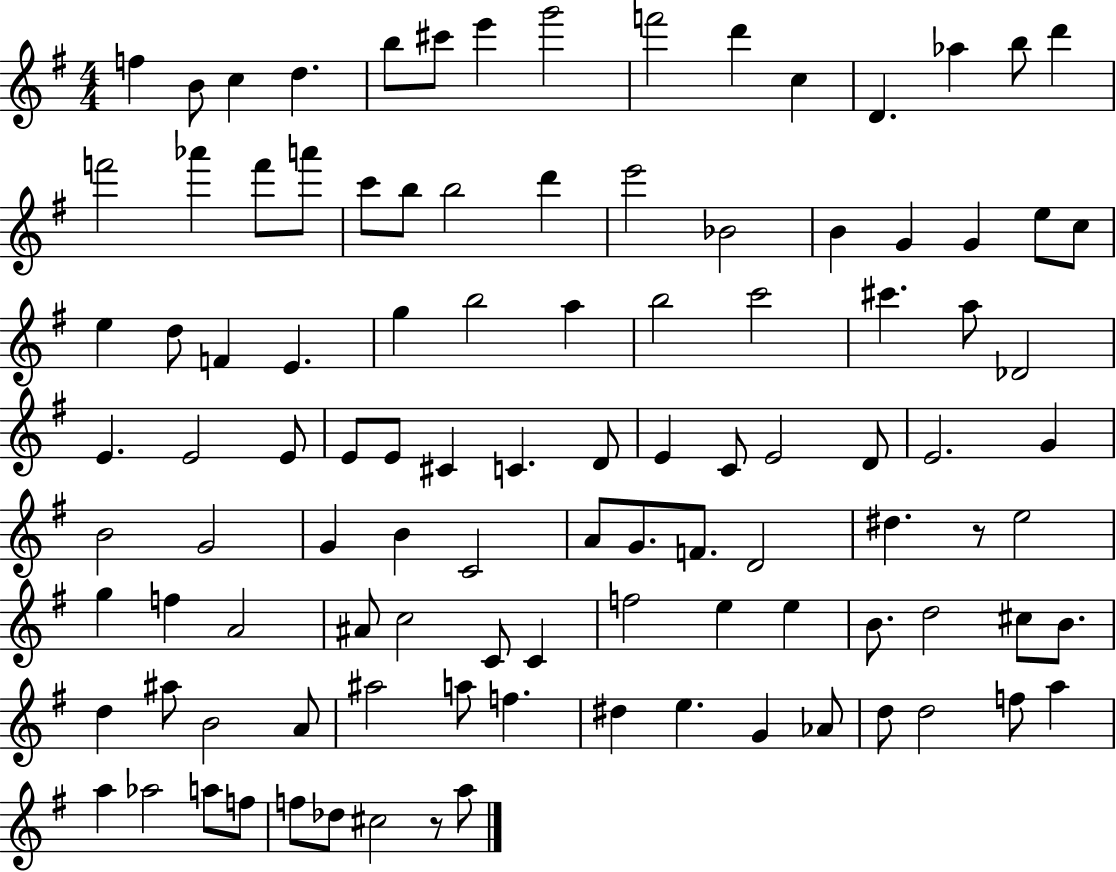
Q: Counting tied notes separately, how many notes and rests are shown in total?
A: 106